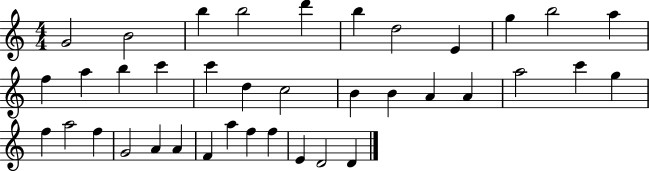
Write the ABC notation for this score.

X:1
T:
M:4/4
L:1/8
K:C
G4 B4 | b2 b4 d'2 | b2 d4 E2 | g2 b4 a2 |
f2 a2 b2 c'2 | c'2 d2 c4 | B2 B2 A2 A2 | a4 c'2 g2 |
f2 a4 f2 | G4 A2 A2 | F2 a2 f2 f2 | E2 D4 D2 |]